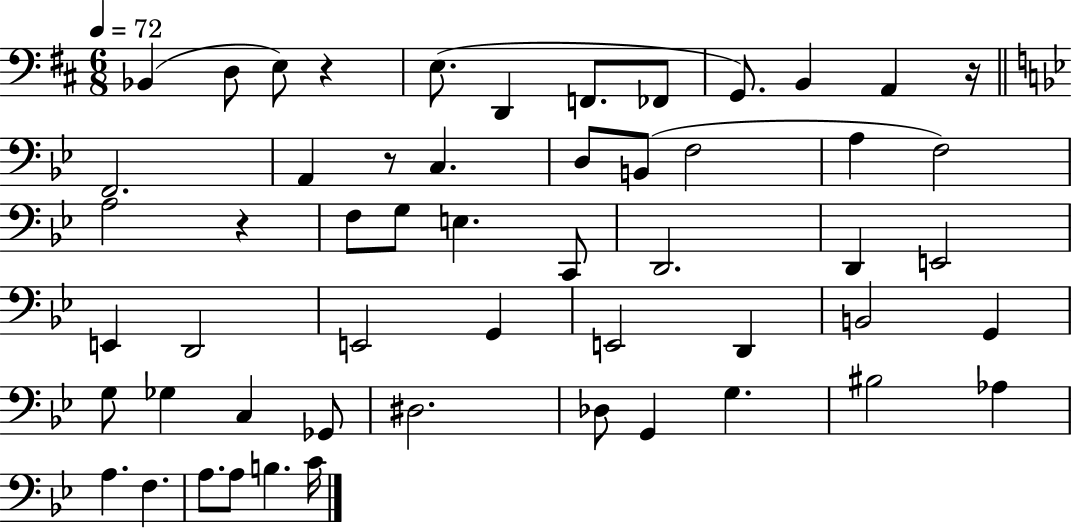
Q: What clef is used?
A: bass